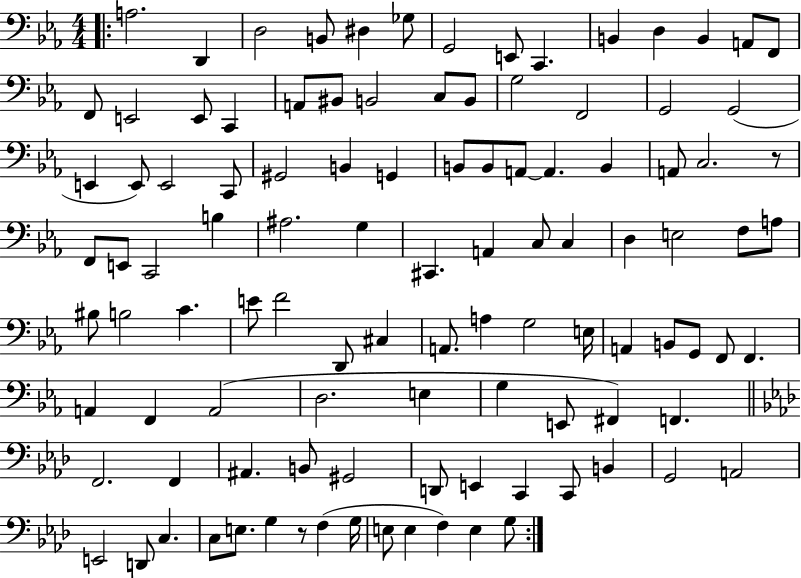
A3/h. D2/q D3/h B2/e D#3/q Gb3/e G2/h E2/e C2/q. B2/q D3/q B2/q A2/e F2/e F2/e E2/h E2/e C2/q A2/e B#2/e B2/h C3/e B2/e G3/h F2/h G2/h G2/h E2/q E2/e E2/h C2/e G#2/h B2/q G2/q B2/e B2/e A2/e A2/q. B2/q A2/e C3/h. R/e F2/e E2/e C2/h B3/q A#3/h. G3/q C#2/q. A2/q C3/e C3/q D3/q E3/h F3/e A3/e B#3/e B3/h C4/q. E4/e F4/h D2/e C#3/q A2/e. A3/q G3/h E3/s A2/q B2/e G2/e F2/e F2/q. A2/q F2/q A2/h D3/h. E3/q G3/q E2/e F#2/q F2/q. F2/h. F2/q A#2/q. B2/e G#2/h D2/e E2/q C2/q C2/e B2/q G2/h A2/h E2/h D2/e C3/q. C3/e E3/e. G3/q R/e F3/q G3/s E3/e E3/q F3/q E3/q G3/e